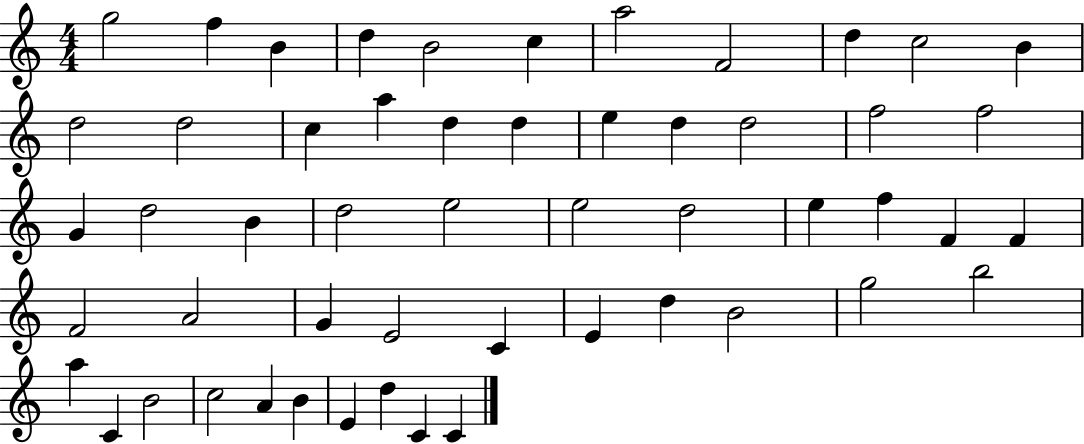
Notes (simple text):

G5/h F5/q B4/q D5/q B4/h C5/q A5/h F4/h D5/q C5/h B4/q D5/h D5/h C5/q A5/q D5/q D5/q E5/q D5/q D5/h F5/h F5/h G4/q D5/h B4/q D5/h E5/h E5/h D5/h E5/q F5/q F4/q F4/q F4/h A4/h G4/q E4/h C4/q E4/q D5/q B4/h G5/h B5/h A5/q C4/q B4/h C5/h A4/q B4/q E4/q D5/q C4/q C4/q